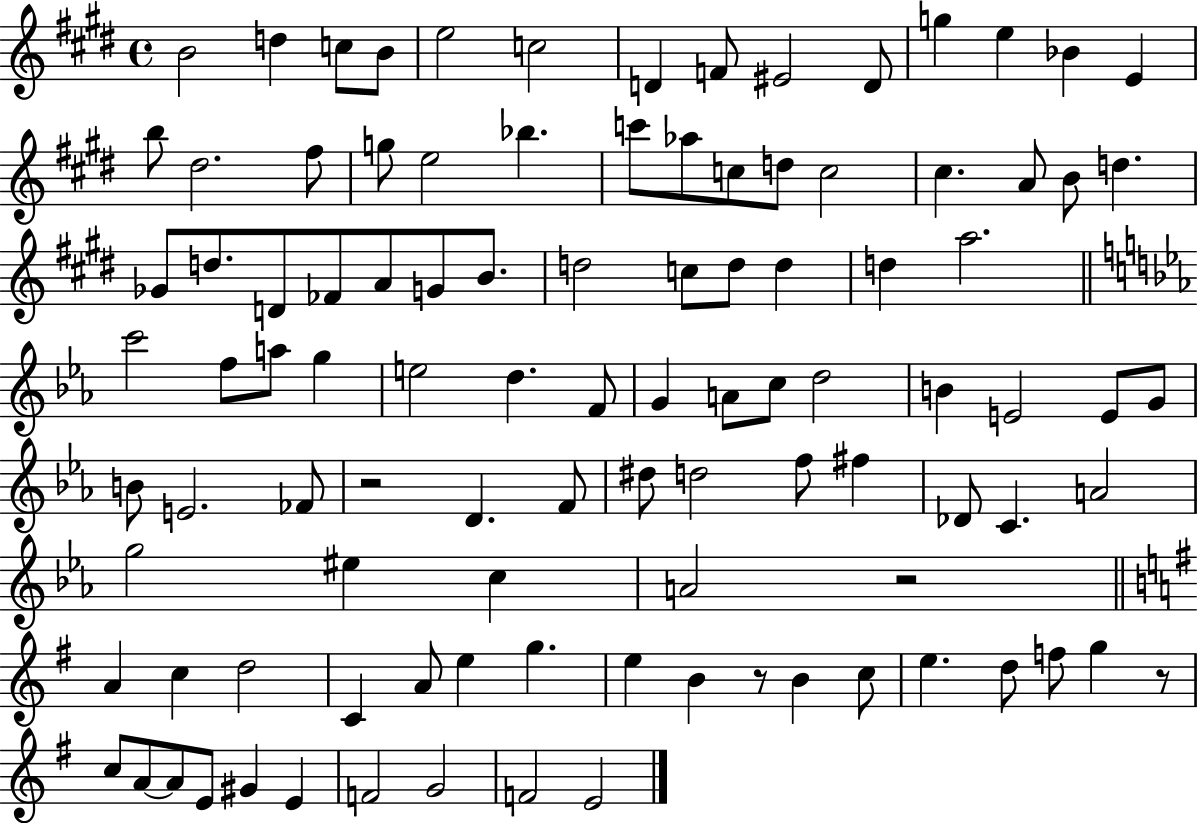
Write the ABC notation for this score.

X:1
T:
M:C
L:1/8
K:E
B4 =d2 =c B | e4 =c4 | =D2 =F ^E4 =D | =g2 e2 _B2 E2 |
b d6 f | =g e4 _b3 | =c' _a =c =d =c4 | c3 A B =d3 |
_G =d3/2 =D _F A =G B3/2 | =d4 =c =d =d2 | =d2 a6 ||
K:Eb
c'4 f =a g2 | =e4 d3 F | G2 =A c d4 | =B2 =E4 =E G |
=B =E6 _F | z4 D3 F | ^d =d4 f ^f2 | _D C3 =A4 |
g4 ^e2 c2 | =A4 z4 ||
K:G
A2 c2 d4 | C2 A e2 g3 | e2 B2 z B2 c | e3 d =f g2 z |
c A- A E ^G2 E2 | =F4 G4 | =F4 E4 |]